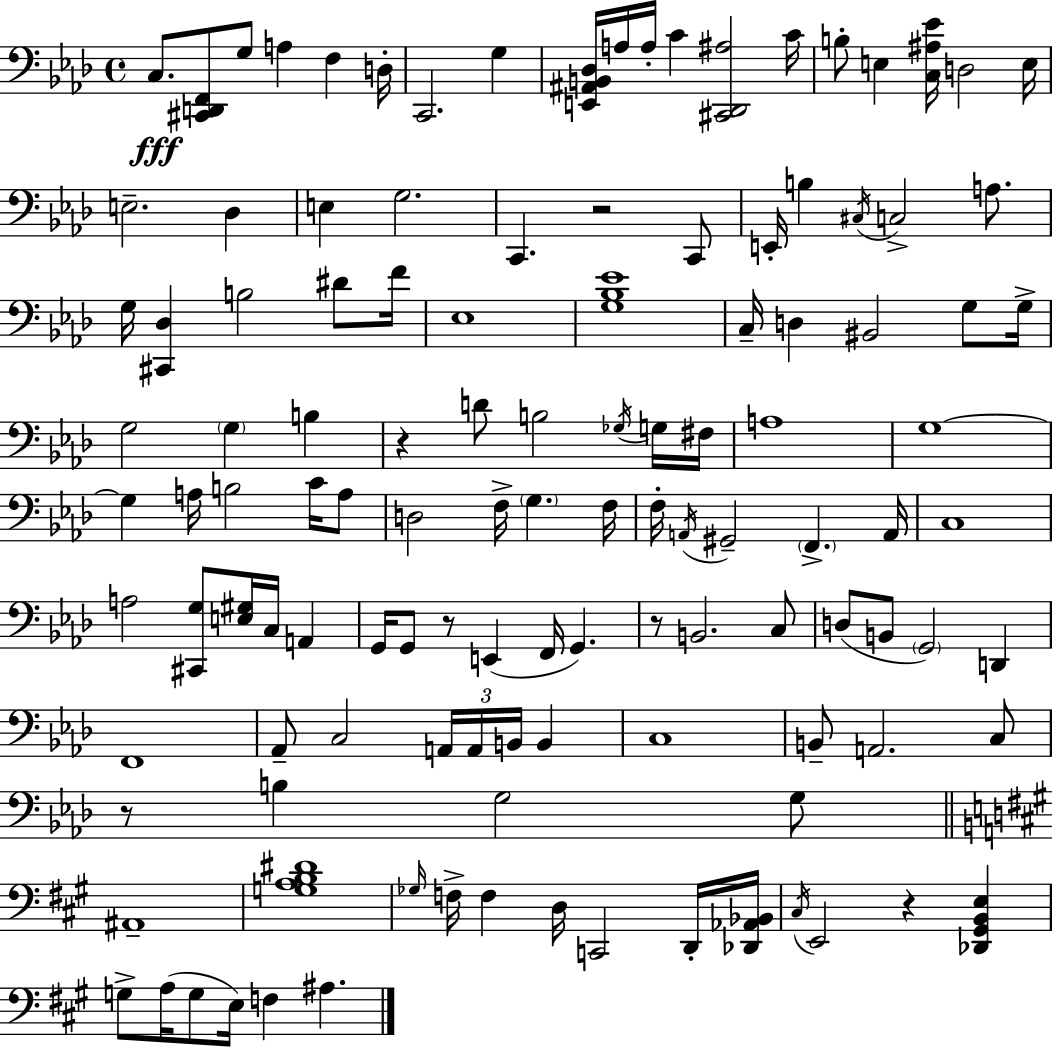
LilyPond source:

{
  \clef bass
  \time 4/4
  \defaultTimeSignature
  \key aes \major
  c8.\fff <cis, d, f,>8 g8 a4 f4 d16-. | c,2. g4 | <e, ais, b, des>16 a16 a16-. c'4 <cis, des, ais>2 c'16 | b8-. e4 <c ais ees'>16 d2 e16 | \break e2.-- des4 | e4 g2. | c,4. r2 c,8 | e,16-. b4 \acciaccatura { cis16 } c2-> a8. | \break g16 <cis, des>4 b2 dis'8 f'16 | ees1 | <g bes ees'>1 | c16-- d4 bis,2 g8 g16-> | \break g2 \parenthesize g4 b4 | r4 d'8 b2 \acciaccatura { ges16 } g16 fis16 | a1 | g1~ | \break g4 a16 b2 c'16 a8 | d2 f16-> \parenthesize g4. f16 | f16-. \acciaccatura { a,16 } gis,2-- \parenthesize f,4.-> a,16 | c1 | \break a2 <cis, g>8 <e gis>16 c16 a,4 | g,16 g,8 r8 e,4( f,16 g,4.) | r8 b,2. c8 | d8( b,8 \parenthesize g,2) d,4 | \break f,1 | aes,8-- c2 \tuplet 3/2 { a,16 a,16 b,16 } b,4 | c1 | b,8-- a,2. c8 | \break r8 b4 g2 g8 | \bar "||" \break \key a \major ais,1-- | <g a b dis'>1 | \grace { ges16 } f16-> f4 d16 c,2 d,16-. <des, aes, bes,>16 | \acciaccatura { cis16 } e,2 r4 <des, gis, b, e>4 | \break g8-> a16( g8 e16) f4 ais4. | \bar "|."
}